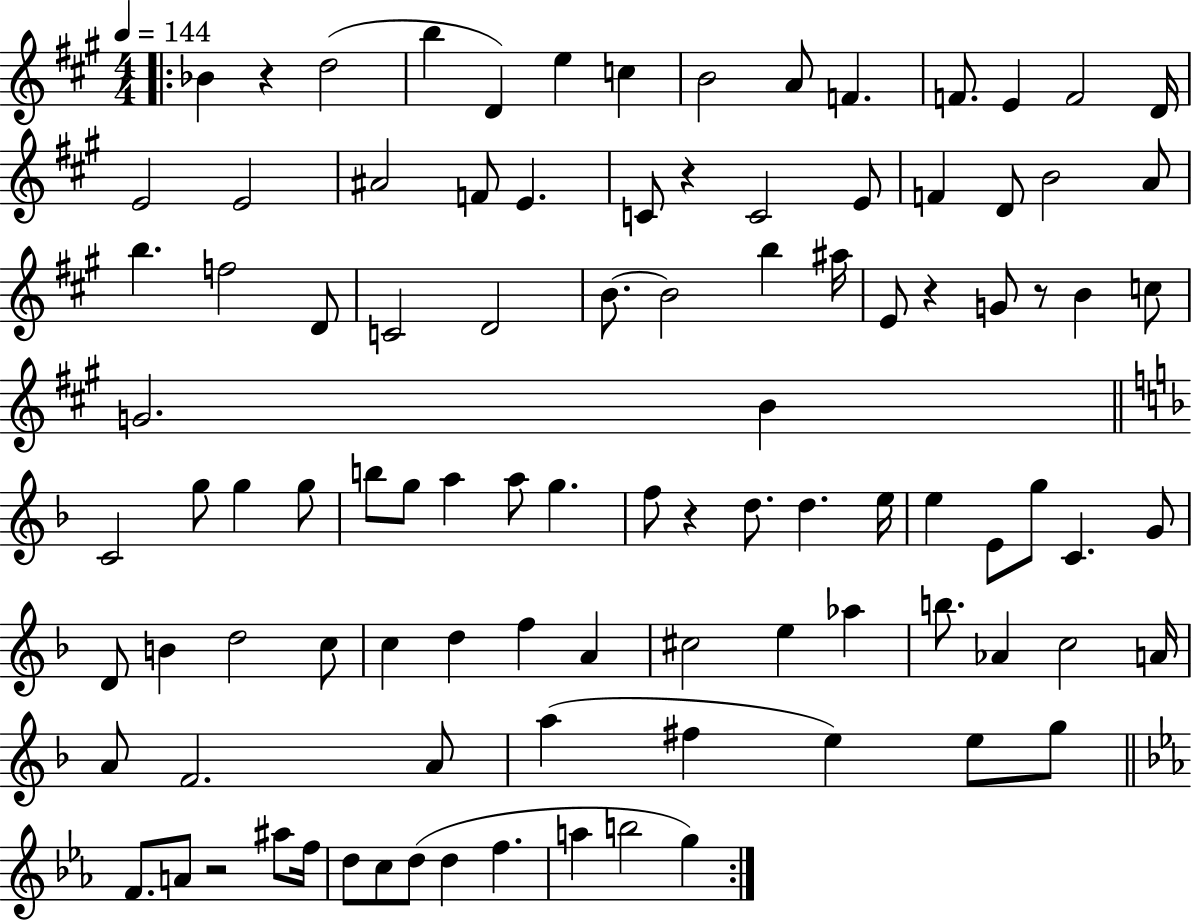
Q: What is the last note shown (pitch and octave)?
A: G5